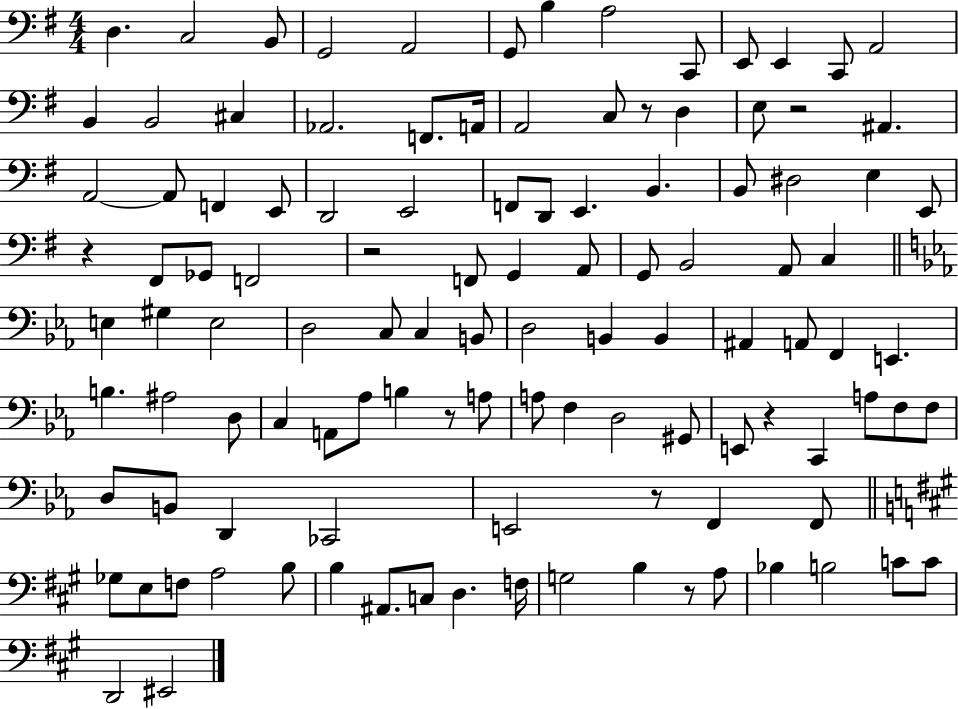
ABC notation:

X:1
T:
M:4/4
L:1/8
K:G clef=bass
D,3 C,4 B,, | G,,4 A,,4 | G,, B,2 A,4 C,, | E,, E,,2 C,, A,,4 |
B,,2 B,,4 ^C,2 | _A,,6 =F,,3/2 =A,,/2 | A,,4 C, z D,2 | E, z4 ^A,,3 |
A,,4- A,, =F,,2 E,, | D,,4 E,,4 | =F,, D,, E,,3 B,,3 | B,, ^D,4 E,2 E,, |
z2 F,, _G,, =F,,4 | z4 =F,, G,,2 A,, | G,, B,,4 A,, C,2 ||
K:Cm clef=bass
=E,2 ^G,2 =E,4 | D,4 C, C,2 =B,, | D,4 =B,,2 =B,,2 | ^A,,2 =A,, F,,2 =E,,3 |
=B,3 ^A,4 D, | C,2 =A,, _A, =B,2 z =A, | =A, F,2 D,4 ^G,, | =E,, z2 C,,2 =A, F, F, |
D, =B,, D,,2 _C,,4 | =E,,4 z F,,2 F,, ||
K:A clef=bass
_G, E, =F, A,4 B, | B,2 ^A,,3/2 =C, D,3 =F,/2 | =G,4 B,2 z A, | _B,2 =B,4 =C =C |
D,,4 ^E,,4 |]